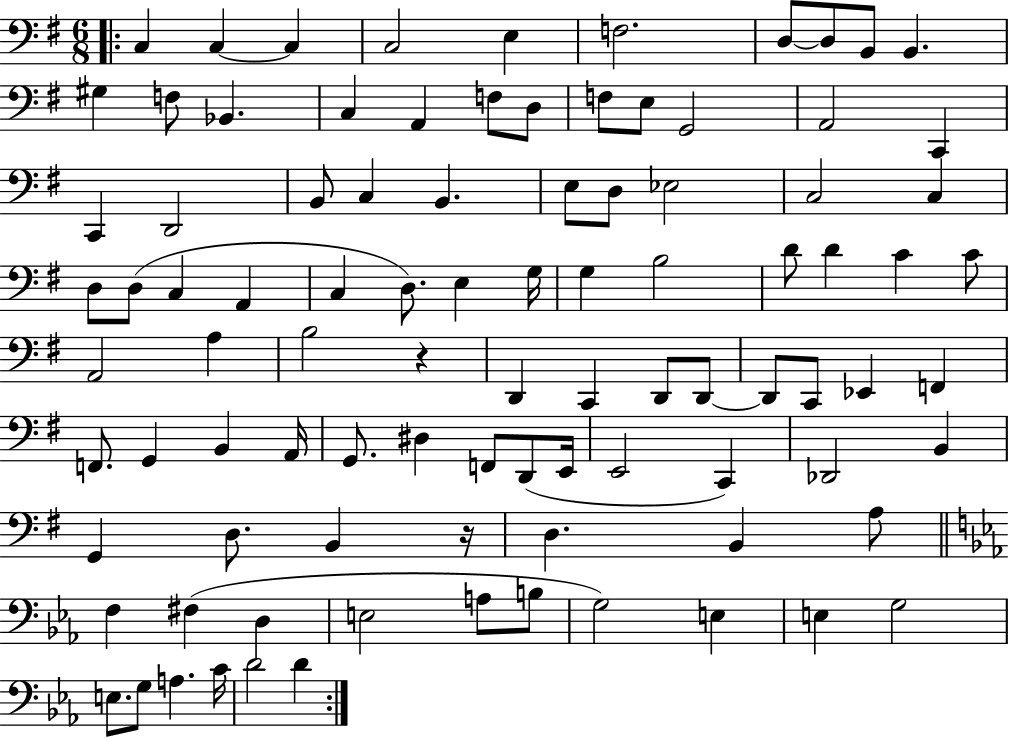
{
  \clef bass
  \numericTimeSignature
  \time 6/8
  \key g \major
  \repeat volta 2 { \bar ".|:" c4 c4~ c4 | c2 e4 | f2. | d8~ d8 b,8 b,4. | \break gis4 f8 bes,4. | c4 a,4 f8 d8 | f8 e8 g,2 | a,2 c,4 | \break c,4 d,2 | b,8 c4 b,4. | e8 d8 ees2 | c2 c4 | \break d8 d8( c4 a,4 | c4 d8.) e4 g16 | g4 b2 | d'8 d'4 c'4 c'8 | \break a,2 a4 | b2 r4 | d,4 c,4 d,8 d,8~ | d,8 c,8 ees,4 f,4 | \break f,8. g,4 b,4 a,16 | g,8. dis4 f,8 d,8( e,16 | e,2 c,4) | des,2 b,4 | \break g,4 d8. b,4 r16 | d4. b,4 a8 | \bar "||" \break \key ees \major f4 fis4( d4 | e2 a8 b8 | g2) e4 | e4 g2 | \break e8. g8 a4. c'16 | d'2 d'4 | }
}